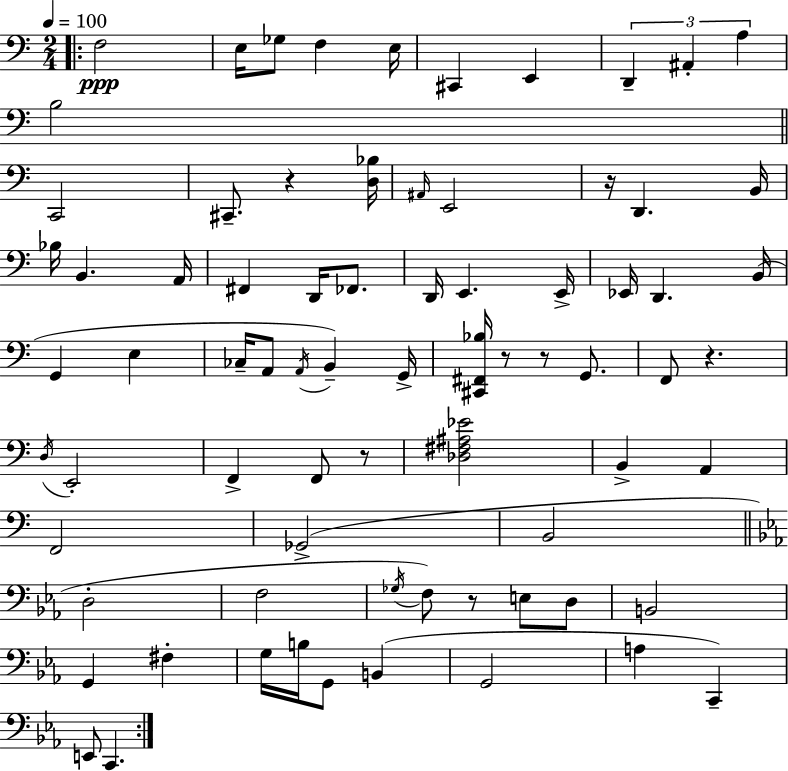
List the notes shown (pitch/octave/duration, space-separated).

F3/h E3/s Gb3/e F3/q E3/s C#2/q E2/q 3(D2/q A#2/q A3/q) B3/h C2/h C#2/e. R/q [D3,Bb3]/s {A#2/s} E2/h R/s D2/q. B2/s Bb3/s B2/q. A2/s F#2/q D2/s Fb2/e. D2/s E2/q. E2/s Eb2/s D2/q. B2/s G2/q E3/q Cb3/s A2/e {A2/s} B2/q G2/s [C#2,F#2,Bb3]/s R/e R/e G2/e. F2/e R/q. {D3/s} E2/h F2/q F2/e R/e [Db3,F#3,A#3,Eb4]/h B2/q A2/q F2/h Gb2/h B2/h D3/h F3/h {Gb3/s} F3/e R/e E3/e D3/e B2/h G2/q F#3/q G3/s B3/s G2/e B2/q G2/h A3/q C2/q E2/e C2/q.